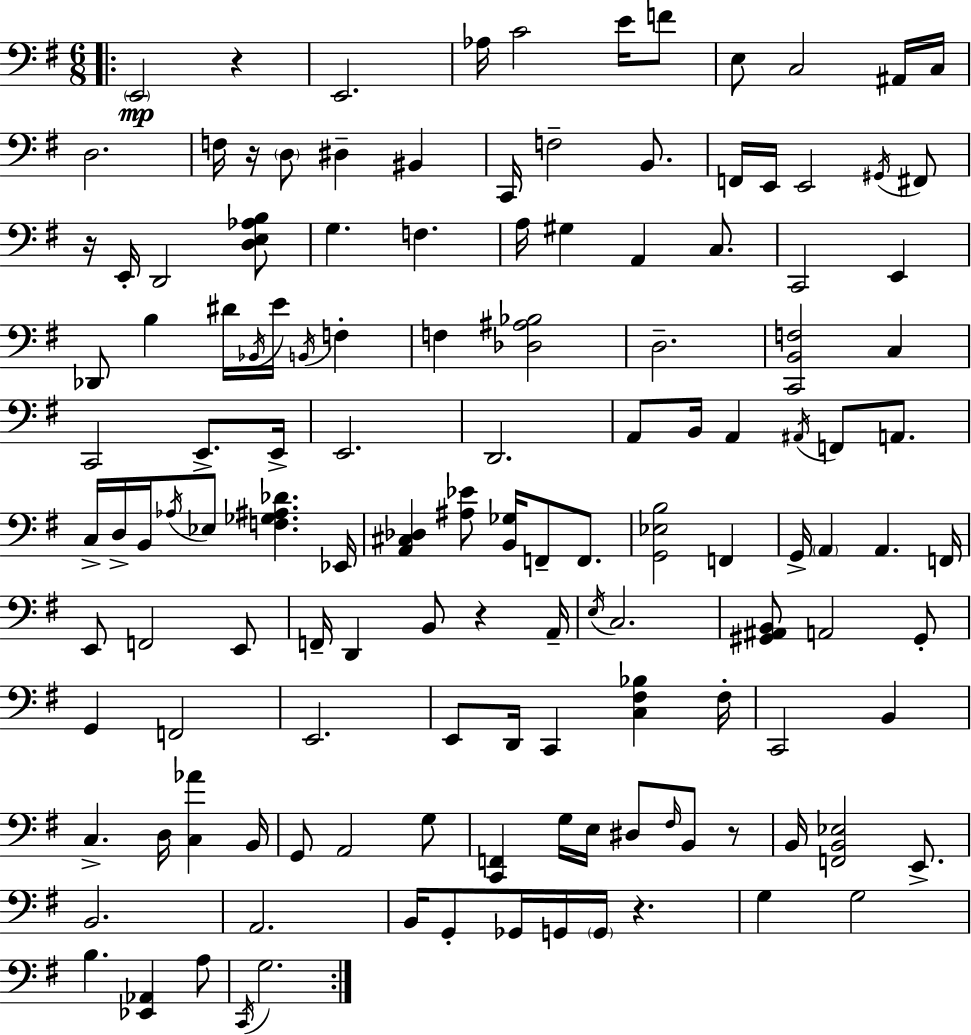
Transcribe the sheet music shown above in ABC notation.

X:1
T:
M:6/8
L:1/8
K:Em clef=bass
|: !mp!E,,4 z2 | E,,6 | _A,/2 C4 E/2 =F | E, C,4 ^A,,/2 C,/2 |
D,6 | =F,/2 z/2 D, !tenuto!^D,2 ^B,,2 | C,,/2 !tenuto!=F,4 B,,3/2 | =F,,/2 E,,/2 E,,4 {/^G,,/2} ^F,, |
z/2 .E,,/2 D,,4 [D,E,_A,B,] | G,3 =F,3 | A,/2 ^G,2 A,,2 C,3/2 | C,,4 E,,2 |
_D,, B,2 ^D/2 {/_B,,/2} E/2 {/=B,,/2} .=F,2 | =F,2 [_D,^A,_B,]4 | !tenuto!D,6 | [C,,B,,=F,]4 C,2 |
C,,4 !accent!E,,3/2 !accent!E,,/2 | E,,6 | D,,6 | A,, B,,/2 A,,2 {/^A,,/2} =F,, =A,,3/2 |
!accent!C,/2 !accent!D,/2 B,,/2 {/_A,/2} _E, [=F,_G,^A,_D]3 _E,,/2 | [A,,^C,_D,]2 [^A,_E] [B,,_G,]/2 !tenuto!=F,, =F,,3/2 | [G,,_E,B,]4 =F,,2 | !accent!G,,/2 A,,2 A,,3 =F,,/2 |
E,, =F,,4 E,, | !tenuto!=F,,/2 D,,2 B,, z2 !tenuto!A,,/2 | {/E,/2} C,6 | [^G,,^A,,B,,] =A,,4 .^G,, |
G,,2 =F,,4 | E,,6 | E,, D,,/2 C,,2 [C,F,_B,]2 .F,/2 | C,,4 B,,2 |
!accent!C,3 D,/2 [C,_A]2 B,,/2 | G,, A,,4 G, | [C,,=F,,]2 G,/2 E,/2 ^D, {^F,/2} B,, z | B,,/2 [=F,,B,,_E,]4 !accent!=E,,3/2 |
B,,6 | A,,6 | B,,/2 .G,, _G,,/2 =G,,/2 =G,,/2 z3 | G,2 G,4 |
B,3 [_E,,_A,,]2 =A, | {/C,,/2} G,6 :|